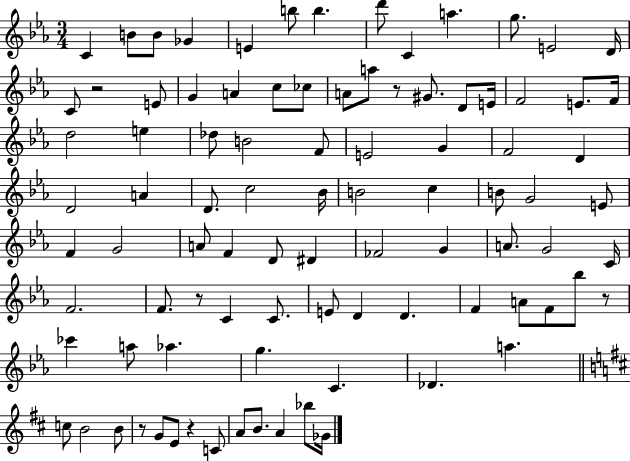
C4/q B4/e B4/e Gb4/q E4/q B5/e B5/q. D6/e C4/q A5/q. G5/e. E4/h D4/s C4/e R/h E4/e G4/q A4/q C5/e Cb5/e A4/e A5/e R/e G#4/e. D4/e E4/s F4/h E4/e. F4/s D5/h E5/q Db5/e B4/h F4/e E4/h G4/q F4/h D4/q D4/h A4/q D4/e. C5/h Bb4/s B4/h C5/q B4/e G4/h E4/e F4/q G4/h A4/e F4/q D4/e D#4/q Fb4/h G4/q A4/e. G4/h C4/s F4/h. F4/e. R/e C4/q C4/e. E4/e D4/q D4/q. F4/q A4/e F4/e Bb5/e R/e Cb6/q A5/e Ab5/q. G5/q. C4/q. Db4/q. A5/q. C5/e B4/h B4/e R/e G4/e E4/e R/q C4/e A4/e B4/e. A4/q Bb5/e Gb4/s